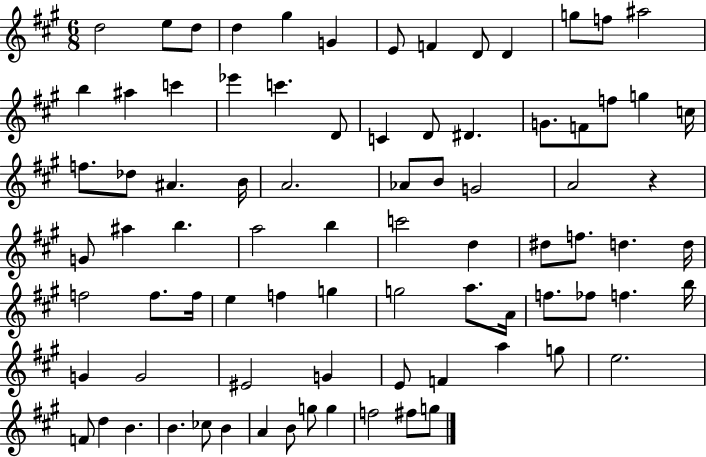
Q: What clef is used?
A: treble